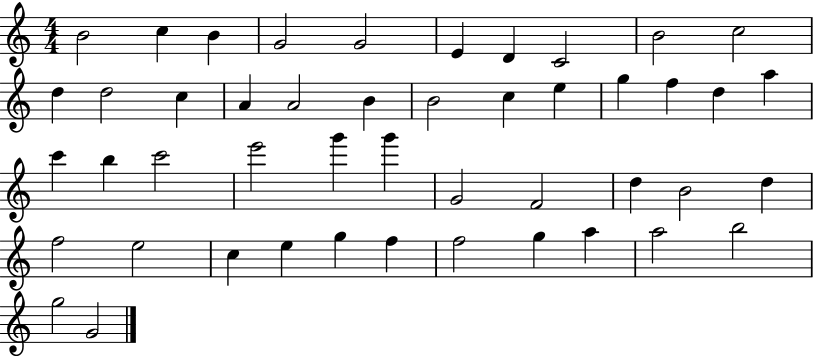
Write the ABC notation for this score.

X:1
T:
M:4/4
L:1/8
K:C
B4 c2 B2 | G4 G4 | E2 D2 C4 | B4 c4 |
d2 d4 c2 | A2 A4 B2 | B4 c2 e2 | g2 f2 d2 a2 |
c'2 b2 c'4 | e'4 g'2 g'2 | G4 F4 | d2 B4 d2 |
f4 e4 | c2 e2 g2 f2 | f4 g2 a2 | a4 b4 |
g4 G4 |]